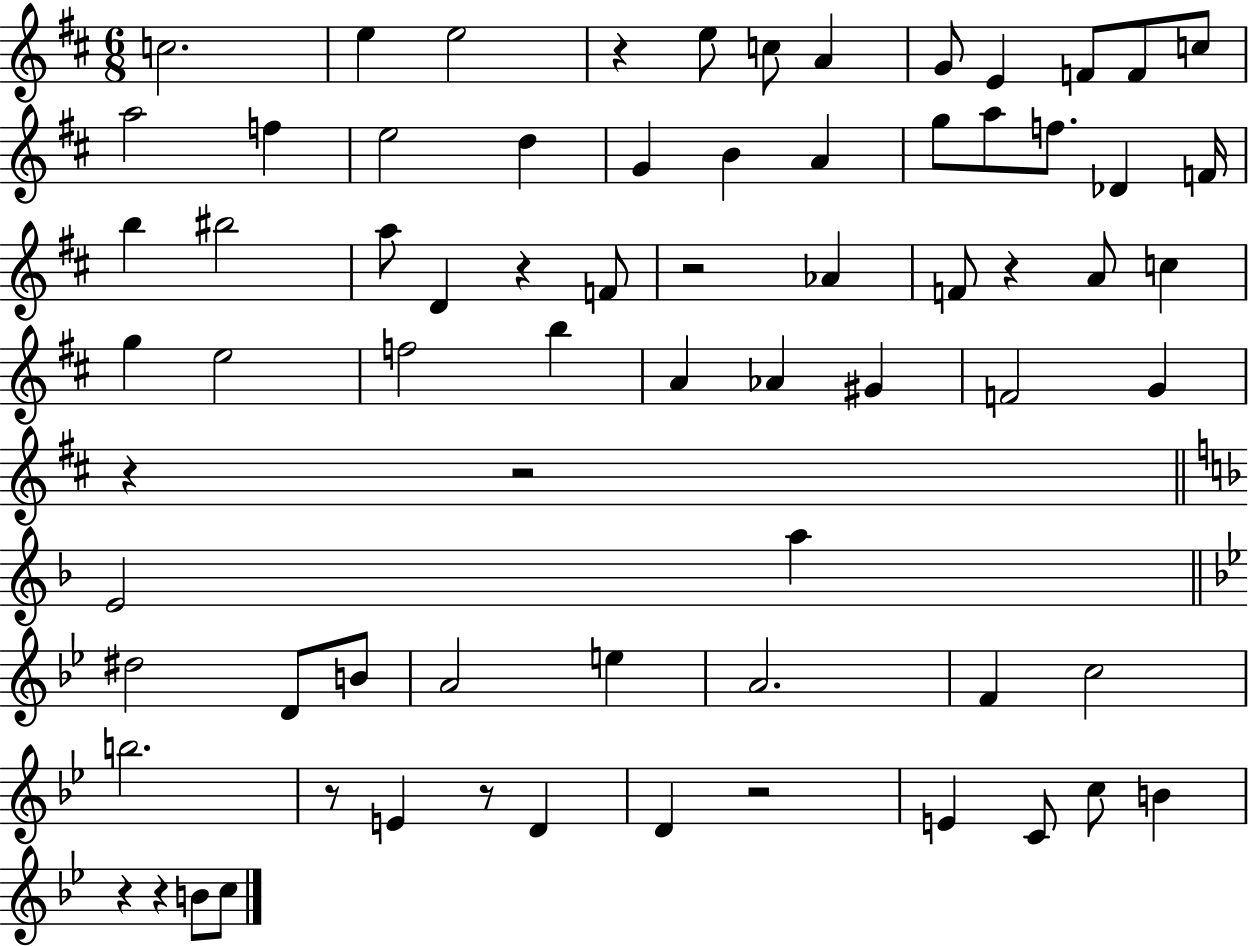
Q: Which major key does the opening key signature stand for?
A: D major